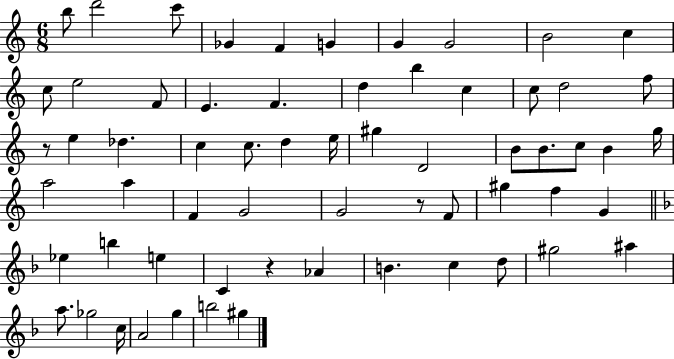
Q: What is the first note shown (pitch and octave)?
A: B5